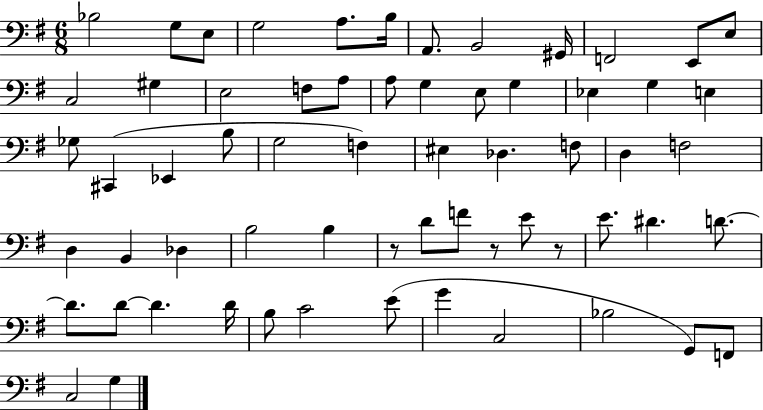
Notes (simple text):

Bb3/h G3/e E3/e G3/h A3/e. B3/s A2/e. B2/h G#2/s F2/h E2/e E3/e C3/h G#3/q E3/h F3/e A3/e A3/e G3/q E3/e G3/q Eb3/q G3/q E3/q Gb3/e C#2/q Eb2/q B3/e G3/h F3/q E#3/q Db3/q. F3/e D3/q F3/h D3/q B2/q Db3/q B3/h B3/q R/e D4/e F4/e R/e E4/e R/e E4/e. D#4/q. D4/e. D4/e. D4/e D4/q. D4/s B3/e C4/h E4/e G4/q C3/h Bb3/h G2/e F2/e C3/h G3/q